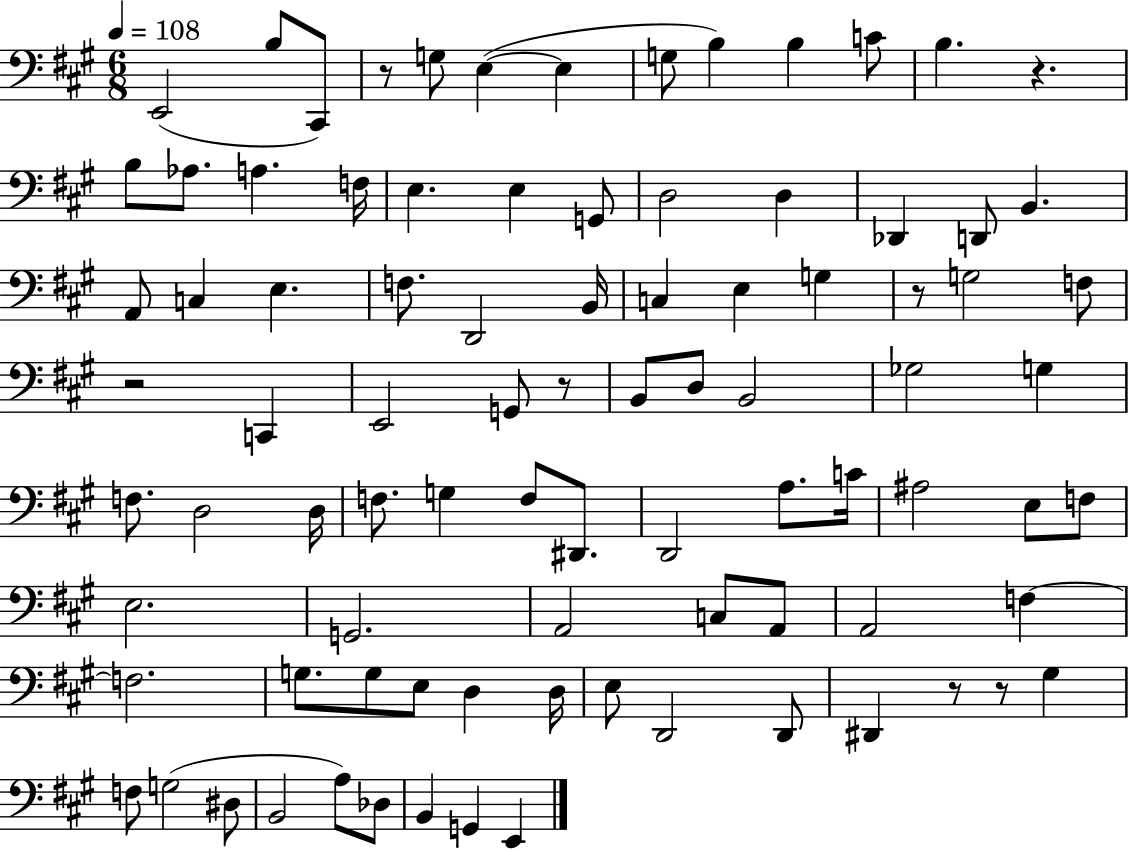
X:1
T:
M:6/8
L:1/8
Q:1/4=108
K:A clef=bass
(E,,4 B, C,,) | z =G, (E,2- E,2 | =G, B,2) B,2 =C | B,3 z3 |
B, _A,3/2 =A,3 =F,/2 | E,3 E,2 =G,, | D,4 D,2 | _D,,2 =D,, B,,3 |
A,, =C,2 E,3 | =F,3/2 D,,4 B,,/2 | =C,2 E,2 =G,2 | z =G,4 =F, |
z4 =C,,2 | E,,4 =G,, z | B,, D, B,,4 | _G,4 =G,2 |
=F,3/2 D,4 D,/2 | =F,3/2 =G,2 =F, ^D,,3/2 | D,,4 A,3/2 =C/2 | ^A,4 E, =F, |
E,6 | =G,,6 | A,,4 =C, A,, | A,,4 =F,2- |
=F,6 | =G,3/2 =G, E, D,2 D,/2 | E, D,,4 D,, | ^D,,2 z z G,2 |
=F, (=G,4 ^D, | B,,4 A,) _D, | B,,2 =G,,2 E,,2 |]